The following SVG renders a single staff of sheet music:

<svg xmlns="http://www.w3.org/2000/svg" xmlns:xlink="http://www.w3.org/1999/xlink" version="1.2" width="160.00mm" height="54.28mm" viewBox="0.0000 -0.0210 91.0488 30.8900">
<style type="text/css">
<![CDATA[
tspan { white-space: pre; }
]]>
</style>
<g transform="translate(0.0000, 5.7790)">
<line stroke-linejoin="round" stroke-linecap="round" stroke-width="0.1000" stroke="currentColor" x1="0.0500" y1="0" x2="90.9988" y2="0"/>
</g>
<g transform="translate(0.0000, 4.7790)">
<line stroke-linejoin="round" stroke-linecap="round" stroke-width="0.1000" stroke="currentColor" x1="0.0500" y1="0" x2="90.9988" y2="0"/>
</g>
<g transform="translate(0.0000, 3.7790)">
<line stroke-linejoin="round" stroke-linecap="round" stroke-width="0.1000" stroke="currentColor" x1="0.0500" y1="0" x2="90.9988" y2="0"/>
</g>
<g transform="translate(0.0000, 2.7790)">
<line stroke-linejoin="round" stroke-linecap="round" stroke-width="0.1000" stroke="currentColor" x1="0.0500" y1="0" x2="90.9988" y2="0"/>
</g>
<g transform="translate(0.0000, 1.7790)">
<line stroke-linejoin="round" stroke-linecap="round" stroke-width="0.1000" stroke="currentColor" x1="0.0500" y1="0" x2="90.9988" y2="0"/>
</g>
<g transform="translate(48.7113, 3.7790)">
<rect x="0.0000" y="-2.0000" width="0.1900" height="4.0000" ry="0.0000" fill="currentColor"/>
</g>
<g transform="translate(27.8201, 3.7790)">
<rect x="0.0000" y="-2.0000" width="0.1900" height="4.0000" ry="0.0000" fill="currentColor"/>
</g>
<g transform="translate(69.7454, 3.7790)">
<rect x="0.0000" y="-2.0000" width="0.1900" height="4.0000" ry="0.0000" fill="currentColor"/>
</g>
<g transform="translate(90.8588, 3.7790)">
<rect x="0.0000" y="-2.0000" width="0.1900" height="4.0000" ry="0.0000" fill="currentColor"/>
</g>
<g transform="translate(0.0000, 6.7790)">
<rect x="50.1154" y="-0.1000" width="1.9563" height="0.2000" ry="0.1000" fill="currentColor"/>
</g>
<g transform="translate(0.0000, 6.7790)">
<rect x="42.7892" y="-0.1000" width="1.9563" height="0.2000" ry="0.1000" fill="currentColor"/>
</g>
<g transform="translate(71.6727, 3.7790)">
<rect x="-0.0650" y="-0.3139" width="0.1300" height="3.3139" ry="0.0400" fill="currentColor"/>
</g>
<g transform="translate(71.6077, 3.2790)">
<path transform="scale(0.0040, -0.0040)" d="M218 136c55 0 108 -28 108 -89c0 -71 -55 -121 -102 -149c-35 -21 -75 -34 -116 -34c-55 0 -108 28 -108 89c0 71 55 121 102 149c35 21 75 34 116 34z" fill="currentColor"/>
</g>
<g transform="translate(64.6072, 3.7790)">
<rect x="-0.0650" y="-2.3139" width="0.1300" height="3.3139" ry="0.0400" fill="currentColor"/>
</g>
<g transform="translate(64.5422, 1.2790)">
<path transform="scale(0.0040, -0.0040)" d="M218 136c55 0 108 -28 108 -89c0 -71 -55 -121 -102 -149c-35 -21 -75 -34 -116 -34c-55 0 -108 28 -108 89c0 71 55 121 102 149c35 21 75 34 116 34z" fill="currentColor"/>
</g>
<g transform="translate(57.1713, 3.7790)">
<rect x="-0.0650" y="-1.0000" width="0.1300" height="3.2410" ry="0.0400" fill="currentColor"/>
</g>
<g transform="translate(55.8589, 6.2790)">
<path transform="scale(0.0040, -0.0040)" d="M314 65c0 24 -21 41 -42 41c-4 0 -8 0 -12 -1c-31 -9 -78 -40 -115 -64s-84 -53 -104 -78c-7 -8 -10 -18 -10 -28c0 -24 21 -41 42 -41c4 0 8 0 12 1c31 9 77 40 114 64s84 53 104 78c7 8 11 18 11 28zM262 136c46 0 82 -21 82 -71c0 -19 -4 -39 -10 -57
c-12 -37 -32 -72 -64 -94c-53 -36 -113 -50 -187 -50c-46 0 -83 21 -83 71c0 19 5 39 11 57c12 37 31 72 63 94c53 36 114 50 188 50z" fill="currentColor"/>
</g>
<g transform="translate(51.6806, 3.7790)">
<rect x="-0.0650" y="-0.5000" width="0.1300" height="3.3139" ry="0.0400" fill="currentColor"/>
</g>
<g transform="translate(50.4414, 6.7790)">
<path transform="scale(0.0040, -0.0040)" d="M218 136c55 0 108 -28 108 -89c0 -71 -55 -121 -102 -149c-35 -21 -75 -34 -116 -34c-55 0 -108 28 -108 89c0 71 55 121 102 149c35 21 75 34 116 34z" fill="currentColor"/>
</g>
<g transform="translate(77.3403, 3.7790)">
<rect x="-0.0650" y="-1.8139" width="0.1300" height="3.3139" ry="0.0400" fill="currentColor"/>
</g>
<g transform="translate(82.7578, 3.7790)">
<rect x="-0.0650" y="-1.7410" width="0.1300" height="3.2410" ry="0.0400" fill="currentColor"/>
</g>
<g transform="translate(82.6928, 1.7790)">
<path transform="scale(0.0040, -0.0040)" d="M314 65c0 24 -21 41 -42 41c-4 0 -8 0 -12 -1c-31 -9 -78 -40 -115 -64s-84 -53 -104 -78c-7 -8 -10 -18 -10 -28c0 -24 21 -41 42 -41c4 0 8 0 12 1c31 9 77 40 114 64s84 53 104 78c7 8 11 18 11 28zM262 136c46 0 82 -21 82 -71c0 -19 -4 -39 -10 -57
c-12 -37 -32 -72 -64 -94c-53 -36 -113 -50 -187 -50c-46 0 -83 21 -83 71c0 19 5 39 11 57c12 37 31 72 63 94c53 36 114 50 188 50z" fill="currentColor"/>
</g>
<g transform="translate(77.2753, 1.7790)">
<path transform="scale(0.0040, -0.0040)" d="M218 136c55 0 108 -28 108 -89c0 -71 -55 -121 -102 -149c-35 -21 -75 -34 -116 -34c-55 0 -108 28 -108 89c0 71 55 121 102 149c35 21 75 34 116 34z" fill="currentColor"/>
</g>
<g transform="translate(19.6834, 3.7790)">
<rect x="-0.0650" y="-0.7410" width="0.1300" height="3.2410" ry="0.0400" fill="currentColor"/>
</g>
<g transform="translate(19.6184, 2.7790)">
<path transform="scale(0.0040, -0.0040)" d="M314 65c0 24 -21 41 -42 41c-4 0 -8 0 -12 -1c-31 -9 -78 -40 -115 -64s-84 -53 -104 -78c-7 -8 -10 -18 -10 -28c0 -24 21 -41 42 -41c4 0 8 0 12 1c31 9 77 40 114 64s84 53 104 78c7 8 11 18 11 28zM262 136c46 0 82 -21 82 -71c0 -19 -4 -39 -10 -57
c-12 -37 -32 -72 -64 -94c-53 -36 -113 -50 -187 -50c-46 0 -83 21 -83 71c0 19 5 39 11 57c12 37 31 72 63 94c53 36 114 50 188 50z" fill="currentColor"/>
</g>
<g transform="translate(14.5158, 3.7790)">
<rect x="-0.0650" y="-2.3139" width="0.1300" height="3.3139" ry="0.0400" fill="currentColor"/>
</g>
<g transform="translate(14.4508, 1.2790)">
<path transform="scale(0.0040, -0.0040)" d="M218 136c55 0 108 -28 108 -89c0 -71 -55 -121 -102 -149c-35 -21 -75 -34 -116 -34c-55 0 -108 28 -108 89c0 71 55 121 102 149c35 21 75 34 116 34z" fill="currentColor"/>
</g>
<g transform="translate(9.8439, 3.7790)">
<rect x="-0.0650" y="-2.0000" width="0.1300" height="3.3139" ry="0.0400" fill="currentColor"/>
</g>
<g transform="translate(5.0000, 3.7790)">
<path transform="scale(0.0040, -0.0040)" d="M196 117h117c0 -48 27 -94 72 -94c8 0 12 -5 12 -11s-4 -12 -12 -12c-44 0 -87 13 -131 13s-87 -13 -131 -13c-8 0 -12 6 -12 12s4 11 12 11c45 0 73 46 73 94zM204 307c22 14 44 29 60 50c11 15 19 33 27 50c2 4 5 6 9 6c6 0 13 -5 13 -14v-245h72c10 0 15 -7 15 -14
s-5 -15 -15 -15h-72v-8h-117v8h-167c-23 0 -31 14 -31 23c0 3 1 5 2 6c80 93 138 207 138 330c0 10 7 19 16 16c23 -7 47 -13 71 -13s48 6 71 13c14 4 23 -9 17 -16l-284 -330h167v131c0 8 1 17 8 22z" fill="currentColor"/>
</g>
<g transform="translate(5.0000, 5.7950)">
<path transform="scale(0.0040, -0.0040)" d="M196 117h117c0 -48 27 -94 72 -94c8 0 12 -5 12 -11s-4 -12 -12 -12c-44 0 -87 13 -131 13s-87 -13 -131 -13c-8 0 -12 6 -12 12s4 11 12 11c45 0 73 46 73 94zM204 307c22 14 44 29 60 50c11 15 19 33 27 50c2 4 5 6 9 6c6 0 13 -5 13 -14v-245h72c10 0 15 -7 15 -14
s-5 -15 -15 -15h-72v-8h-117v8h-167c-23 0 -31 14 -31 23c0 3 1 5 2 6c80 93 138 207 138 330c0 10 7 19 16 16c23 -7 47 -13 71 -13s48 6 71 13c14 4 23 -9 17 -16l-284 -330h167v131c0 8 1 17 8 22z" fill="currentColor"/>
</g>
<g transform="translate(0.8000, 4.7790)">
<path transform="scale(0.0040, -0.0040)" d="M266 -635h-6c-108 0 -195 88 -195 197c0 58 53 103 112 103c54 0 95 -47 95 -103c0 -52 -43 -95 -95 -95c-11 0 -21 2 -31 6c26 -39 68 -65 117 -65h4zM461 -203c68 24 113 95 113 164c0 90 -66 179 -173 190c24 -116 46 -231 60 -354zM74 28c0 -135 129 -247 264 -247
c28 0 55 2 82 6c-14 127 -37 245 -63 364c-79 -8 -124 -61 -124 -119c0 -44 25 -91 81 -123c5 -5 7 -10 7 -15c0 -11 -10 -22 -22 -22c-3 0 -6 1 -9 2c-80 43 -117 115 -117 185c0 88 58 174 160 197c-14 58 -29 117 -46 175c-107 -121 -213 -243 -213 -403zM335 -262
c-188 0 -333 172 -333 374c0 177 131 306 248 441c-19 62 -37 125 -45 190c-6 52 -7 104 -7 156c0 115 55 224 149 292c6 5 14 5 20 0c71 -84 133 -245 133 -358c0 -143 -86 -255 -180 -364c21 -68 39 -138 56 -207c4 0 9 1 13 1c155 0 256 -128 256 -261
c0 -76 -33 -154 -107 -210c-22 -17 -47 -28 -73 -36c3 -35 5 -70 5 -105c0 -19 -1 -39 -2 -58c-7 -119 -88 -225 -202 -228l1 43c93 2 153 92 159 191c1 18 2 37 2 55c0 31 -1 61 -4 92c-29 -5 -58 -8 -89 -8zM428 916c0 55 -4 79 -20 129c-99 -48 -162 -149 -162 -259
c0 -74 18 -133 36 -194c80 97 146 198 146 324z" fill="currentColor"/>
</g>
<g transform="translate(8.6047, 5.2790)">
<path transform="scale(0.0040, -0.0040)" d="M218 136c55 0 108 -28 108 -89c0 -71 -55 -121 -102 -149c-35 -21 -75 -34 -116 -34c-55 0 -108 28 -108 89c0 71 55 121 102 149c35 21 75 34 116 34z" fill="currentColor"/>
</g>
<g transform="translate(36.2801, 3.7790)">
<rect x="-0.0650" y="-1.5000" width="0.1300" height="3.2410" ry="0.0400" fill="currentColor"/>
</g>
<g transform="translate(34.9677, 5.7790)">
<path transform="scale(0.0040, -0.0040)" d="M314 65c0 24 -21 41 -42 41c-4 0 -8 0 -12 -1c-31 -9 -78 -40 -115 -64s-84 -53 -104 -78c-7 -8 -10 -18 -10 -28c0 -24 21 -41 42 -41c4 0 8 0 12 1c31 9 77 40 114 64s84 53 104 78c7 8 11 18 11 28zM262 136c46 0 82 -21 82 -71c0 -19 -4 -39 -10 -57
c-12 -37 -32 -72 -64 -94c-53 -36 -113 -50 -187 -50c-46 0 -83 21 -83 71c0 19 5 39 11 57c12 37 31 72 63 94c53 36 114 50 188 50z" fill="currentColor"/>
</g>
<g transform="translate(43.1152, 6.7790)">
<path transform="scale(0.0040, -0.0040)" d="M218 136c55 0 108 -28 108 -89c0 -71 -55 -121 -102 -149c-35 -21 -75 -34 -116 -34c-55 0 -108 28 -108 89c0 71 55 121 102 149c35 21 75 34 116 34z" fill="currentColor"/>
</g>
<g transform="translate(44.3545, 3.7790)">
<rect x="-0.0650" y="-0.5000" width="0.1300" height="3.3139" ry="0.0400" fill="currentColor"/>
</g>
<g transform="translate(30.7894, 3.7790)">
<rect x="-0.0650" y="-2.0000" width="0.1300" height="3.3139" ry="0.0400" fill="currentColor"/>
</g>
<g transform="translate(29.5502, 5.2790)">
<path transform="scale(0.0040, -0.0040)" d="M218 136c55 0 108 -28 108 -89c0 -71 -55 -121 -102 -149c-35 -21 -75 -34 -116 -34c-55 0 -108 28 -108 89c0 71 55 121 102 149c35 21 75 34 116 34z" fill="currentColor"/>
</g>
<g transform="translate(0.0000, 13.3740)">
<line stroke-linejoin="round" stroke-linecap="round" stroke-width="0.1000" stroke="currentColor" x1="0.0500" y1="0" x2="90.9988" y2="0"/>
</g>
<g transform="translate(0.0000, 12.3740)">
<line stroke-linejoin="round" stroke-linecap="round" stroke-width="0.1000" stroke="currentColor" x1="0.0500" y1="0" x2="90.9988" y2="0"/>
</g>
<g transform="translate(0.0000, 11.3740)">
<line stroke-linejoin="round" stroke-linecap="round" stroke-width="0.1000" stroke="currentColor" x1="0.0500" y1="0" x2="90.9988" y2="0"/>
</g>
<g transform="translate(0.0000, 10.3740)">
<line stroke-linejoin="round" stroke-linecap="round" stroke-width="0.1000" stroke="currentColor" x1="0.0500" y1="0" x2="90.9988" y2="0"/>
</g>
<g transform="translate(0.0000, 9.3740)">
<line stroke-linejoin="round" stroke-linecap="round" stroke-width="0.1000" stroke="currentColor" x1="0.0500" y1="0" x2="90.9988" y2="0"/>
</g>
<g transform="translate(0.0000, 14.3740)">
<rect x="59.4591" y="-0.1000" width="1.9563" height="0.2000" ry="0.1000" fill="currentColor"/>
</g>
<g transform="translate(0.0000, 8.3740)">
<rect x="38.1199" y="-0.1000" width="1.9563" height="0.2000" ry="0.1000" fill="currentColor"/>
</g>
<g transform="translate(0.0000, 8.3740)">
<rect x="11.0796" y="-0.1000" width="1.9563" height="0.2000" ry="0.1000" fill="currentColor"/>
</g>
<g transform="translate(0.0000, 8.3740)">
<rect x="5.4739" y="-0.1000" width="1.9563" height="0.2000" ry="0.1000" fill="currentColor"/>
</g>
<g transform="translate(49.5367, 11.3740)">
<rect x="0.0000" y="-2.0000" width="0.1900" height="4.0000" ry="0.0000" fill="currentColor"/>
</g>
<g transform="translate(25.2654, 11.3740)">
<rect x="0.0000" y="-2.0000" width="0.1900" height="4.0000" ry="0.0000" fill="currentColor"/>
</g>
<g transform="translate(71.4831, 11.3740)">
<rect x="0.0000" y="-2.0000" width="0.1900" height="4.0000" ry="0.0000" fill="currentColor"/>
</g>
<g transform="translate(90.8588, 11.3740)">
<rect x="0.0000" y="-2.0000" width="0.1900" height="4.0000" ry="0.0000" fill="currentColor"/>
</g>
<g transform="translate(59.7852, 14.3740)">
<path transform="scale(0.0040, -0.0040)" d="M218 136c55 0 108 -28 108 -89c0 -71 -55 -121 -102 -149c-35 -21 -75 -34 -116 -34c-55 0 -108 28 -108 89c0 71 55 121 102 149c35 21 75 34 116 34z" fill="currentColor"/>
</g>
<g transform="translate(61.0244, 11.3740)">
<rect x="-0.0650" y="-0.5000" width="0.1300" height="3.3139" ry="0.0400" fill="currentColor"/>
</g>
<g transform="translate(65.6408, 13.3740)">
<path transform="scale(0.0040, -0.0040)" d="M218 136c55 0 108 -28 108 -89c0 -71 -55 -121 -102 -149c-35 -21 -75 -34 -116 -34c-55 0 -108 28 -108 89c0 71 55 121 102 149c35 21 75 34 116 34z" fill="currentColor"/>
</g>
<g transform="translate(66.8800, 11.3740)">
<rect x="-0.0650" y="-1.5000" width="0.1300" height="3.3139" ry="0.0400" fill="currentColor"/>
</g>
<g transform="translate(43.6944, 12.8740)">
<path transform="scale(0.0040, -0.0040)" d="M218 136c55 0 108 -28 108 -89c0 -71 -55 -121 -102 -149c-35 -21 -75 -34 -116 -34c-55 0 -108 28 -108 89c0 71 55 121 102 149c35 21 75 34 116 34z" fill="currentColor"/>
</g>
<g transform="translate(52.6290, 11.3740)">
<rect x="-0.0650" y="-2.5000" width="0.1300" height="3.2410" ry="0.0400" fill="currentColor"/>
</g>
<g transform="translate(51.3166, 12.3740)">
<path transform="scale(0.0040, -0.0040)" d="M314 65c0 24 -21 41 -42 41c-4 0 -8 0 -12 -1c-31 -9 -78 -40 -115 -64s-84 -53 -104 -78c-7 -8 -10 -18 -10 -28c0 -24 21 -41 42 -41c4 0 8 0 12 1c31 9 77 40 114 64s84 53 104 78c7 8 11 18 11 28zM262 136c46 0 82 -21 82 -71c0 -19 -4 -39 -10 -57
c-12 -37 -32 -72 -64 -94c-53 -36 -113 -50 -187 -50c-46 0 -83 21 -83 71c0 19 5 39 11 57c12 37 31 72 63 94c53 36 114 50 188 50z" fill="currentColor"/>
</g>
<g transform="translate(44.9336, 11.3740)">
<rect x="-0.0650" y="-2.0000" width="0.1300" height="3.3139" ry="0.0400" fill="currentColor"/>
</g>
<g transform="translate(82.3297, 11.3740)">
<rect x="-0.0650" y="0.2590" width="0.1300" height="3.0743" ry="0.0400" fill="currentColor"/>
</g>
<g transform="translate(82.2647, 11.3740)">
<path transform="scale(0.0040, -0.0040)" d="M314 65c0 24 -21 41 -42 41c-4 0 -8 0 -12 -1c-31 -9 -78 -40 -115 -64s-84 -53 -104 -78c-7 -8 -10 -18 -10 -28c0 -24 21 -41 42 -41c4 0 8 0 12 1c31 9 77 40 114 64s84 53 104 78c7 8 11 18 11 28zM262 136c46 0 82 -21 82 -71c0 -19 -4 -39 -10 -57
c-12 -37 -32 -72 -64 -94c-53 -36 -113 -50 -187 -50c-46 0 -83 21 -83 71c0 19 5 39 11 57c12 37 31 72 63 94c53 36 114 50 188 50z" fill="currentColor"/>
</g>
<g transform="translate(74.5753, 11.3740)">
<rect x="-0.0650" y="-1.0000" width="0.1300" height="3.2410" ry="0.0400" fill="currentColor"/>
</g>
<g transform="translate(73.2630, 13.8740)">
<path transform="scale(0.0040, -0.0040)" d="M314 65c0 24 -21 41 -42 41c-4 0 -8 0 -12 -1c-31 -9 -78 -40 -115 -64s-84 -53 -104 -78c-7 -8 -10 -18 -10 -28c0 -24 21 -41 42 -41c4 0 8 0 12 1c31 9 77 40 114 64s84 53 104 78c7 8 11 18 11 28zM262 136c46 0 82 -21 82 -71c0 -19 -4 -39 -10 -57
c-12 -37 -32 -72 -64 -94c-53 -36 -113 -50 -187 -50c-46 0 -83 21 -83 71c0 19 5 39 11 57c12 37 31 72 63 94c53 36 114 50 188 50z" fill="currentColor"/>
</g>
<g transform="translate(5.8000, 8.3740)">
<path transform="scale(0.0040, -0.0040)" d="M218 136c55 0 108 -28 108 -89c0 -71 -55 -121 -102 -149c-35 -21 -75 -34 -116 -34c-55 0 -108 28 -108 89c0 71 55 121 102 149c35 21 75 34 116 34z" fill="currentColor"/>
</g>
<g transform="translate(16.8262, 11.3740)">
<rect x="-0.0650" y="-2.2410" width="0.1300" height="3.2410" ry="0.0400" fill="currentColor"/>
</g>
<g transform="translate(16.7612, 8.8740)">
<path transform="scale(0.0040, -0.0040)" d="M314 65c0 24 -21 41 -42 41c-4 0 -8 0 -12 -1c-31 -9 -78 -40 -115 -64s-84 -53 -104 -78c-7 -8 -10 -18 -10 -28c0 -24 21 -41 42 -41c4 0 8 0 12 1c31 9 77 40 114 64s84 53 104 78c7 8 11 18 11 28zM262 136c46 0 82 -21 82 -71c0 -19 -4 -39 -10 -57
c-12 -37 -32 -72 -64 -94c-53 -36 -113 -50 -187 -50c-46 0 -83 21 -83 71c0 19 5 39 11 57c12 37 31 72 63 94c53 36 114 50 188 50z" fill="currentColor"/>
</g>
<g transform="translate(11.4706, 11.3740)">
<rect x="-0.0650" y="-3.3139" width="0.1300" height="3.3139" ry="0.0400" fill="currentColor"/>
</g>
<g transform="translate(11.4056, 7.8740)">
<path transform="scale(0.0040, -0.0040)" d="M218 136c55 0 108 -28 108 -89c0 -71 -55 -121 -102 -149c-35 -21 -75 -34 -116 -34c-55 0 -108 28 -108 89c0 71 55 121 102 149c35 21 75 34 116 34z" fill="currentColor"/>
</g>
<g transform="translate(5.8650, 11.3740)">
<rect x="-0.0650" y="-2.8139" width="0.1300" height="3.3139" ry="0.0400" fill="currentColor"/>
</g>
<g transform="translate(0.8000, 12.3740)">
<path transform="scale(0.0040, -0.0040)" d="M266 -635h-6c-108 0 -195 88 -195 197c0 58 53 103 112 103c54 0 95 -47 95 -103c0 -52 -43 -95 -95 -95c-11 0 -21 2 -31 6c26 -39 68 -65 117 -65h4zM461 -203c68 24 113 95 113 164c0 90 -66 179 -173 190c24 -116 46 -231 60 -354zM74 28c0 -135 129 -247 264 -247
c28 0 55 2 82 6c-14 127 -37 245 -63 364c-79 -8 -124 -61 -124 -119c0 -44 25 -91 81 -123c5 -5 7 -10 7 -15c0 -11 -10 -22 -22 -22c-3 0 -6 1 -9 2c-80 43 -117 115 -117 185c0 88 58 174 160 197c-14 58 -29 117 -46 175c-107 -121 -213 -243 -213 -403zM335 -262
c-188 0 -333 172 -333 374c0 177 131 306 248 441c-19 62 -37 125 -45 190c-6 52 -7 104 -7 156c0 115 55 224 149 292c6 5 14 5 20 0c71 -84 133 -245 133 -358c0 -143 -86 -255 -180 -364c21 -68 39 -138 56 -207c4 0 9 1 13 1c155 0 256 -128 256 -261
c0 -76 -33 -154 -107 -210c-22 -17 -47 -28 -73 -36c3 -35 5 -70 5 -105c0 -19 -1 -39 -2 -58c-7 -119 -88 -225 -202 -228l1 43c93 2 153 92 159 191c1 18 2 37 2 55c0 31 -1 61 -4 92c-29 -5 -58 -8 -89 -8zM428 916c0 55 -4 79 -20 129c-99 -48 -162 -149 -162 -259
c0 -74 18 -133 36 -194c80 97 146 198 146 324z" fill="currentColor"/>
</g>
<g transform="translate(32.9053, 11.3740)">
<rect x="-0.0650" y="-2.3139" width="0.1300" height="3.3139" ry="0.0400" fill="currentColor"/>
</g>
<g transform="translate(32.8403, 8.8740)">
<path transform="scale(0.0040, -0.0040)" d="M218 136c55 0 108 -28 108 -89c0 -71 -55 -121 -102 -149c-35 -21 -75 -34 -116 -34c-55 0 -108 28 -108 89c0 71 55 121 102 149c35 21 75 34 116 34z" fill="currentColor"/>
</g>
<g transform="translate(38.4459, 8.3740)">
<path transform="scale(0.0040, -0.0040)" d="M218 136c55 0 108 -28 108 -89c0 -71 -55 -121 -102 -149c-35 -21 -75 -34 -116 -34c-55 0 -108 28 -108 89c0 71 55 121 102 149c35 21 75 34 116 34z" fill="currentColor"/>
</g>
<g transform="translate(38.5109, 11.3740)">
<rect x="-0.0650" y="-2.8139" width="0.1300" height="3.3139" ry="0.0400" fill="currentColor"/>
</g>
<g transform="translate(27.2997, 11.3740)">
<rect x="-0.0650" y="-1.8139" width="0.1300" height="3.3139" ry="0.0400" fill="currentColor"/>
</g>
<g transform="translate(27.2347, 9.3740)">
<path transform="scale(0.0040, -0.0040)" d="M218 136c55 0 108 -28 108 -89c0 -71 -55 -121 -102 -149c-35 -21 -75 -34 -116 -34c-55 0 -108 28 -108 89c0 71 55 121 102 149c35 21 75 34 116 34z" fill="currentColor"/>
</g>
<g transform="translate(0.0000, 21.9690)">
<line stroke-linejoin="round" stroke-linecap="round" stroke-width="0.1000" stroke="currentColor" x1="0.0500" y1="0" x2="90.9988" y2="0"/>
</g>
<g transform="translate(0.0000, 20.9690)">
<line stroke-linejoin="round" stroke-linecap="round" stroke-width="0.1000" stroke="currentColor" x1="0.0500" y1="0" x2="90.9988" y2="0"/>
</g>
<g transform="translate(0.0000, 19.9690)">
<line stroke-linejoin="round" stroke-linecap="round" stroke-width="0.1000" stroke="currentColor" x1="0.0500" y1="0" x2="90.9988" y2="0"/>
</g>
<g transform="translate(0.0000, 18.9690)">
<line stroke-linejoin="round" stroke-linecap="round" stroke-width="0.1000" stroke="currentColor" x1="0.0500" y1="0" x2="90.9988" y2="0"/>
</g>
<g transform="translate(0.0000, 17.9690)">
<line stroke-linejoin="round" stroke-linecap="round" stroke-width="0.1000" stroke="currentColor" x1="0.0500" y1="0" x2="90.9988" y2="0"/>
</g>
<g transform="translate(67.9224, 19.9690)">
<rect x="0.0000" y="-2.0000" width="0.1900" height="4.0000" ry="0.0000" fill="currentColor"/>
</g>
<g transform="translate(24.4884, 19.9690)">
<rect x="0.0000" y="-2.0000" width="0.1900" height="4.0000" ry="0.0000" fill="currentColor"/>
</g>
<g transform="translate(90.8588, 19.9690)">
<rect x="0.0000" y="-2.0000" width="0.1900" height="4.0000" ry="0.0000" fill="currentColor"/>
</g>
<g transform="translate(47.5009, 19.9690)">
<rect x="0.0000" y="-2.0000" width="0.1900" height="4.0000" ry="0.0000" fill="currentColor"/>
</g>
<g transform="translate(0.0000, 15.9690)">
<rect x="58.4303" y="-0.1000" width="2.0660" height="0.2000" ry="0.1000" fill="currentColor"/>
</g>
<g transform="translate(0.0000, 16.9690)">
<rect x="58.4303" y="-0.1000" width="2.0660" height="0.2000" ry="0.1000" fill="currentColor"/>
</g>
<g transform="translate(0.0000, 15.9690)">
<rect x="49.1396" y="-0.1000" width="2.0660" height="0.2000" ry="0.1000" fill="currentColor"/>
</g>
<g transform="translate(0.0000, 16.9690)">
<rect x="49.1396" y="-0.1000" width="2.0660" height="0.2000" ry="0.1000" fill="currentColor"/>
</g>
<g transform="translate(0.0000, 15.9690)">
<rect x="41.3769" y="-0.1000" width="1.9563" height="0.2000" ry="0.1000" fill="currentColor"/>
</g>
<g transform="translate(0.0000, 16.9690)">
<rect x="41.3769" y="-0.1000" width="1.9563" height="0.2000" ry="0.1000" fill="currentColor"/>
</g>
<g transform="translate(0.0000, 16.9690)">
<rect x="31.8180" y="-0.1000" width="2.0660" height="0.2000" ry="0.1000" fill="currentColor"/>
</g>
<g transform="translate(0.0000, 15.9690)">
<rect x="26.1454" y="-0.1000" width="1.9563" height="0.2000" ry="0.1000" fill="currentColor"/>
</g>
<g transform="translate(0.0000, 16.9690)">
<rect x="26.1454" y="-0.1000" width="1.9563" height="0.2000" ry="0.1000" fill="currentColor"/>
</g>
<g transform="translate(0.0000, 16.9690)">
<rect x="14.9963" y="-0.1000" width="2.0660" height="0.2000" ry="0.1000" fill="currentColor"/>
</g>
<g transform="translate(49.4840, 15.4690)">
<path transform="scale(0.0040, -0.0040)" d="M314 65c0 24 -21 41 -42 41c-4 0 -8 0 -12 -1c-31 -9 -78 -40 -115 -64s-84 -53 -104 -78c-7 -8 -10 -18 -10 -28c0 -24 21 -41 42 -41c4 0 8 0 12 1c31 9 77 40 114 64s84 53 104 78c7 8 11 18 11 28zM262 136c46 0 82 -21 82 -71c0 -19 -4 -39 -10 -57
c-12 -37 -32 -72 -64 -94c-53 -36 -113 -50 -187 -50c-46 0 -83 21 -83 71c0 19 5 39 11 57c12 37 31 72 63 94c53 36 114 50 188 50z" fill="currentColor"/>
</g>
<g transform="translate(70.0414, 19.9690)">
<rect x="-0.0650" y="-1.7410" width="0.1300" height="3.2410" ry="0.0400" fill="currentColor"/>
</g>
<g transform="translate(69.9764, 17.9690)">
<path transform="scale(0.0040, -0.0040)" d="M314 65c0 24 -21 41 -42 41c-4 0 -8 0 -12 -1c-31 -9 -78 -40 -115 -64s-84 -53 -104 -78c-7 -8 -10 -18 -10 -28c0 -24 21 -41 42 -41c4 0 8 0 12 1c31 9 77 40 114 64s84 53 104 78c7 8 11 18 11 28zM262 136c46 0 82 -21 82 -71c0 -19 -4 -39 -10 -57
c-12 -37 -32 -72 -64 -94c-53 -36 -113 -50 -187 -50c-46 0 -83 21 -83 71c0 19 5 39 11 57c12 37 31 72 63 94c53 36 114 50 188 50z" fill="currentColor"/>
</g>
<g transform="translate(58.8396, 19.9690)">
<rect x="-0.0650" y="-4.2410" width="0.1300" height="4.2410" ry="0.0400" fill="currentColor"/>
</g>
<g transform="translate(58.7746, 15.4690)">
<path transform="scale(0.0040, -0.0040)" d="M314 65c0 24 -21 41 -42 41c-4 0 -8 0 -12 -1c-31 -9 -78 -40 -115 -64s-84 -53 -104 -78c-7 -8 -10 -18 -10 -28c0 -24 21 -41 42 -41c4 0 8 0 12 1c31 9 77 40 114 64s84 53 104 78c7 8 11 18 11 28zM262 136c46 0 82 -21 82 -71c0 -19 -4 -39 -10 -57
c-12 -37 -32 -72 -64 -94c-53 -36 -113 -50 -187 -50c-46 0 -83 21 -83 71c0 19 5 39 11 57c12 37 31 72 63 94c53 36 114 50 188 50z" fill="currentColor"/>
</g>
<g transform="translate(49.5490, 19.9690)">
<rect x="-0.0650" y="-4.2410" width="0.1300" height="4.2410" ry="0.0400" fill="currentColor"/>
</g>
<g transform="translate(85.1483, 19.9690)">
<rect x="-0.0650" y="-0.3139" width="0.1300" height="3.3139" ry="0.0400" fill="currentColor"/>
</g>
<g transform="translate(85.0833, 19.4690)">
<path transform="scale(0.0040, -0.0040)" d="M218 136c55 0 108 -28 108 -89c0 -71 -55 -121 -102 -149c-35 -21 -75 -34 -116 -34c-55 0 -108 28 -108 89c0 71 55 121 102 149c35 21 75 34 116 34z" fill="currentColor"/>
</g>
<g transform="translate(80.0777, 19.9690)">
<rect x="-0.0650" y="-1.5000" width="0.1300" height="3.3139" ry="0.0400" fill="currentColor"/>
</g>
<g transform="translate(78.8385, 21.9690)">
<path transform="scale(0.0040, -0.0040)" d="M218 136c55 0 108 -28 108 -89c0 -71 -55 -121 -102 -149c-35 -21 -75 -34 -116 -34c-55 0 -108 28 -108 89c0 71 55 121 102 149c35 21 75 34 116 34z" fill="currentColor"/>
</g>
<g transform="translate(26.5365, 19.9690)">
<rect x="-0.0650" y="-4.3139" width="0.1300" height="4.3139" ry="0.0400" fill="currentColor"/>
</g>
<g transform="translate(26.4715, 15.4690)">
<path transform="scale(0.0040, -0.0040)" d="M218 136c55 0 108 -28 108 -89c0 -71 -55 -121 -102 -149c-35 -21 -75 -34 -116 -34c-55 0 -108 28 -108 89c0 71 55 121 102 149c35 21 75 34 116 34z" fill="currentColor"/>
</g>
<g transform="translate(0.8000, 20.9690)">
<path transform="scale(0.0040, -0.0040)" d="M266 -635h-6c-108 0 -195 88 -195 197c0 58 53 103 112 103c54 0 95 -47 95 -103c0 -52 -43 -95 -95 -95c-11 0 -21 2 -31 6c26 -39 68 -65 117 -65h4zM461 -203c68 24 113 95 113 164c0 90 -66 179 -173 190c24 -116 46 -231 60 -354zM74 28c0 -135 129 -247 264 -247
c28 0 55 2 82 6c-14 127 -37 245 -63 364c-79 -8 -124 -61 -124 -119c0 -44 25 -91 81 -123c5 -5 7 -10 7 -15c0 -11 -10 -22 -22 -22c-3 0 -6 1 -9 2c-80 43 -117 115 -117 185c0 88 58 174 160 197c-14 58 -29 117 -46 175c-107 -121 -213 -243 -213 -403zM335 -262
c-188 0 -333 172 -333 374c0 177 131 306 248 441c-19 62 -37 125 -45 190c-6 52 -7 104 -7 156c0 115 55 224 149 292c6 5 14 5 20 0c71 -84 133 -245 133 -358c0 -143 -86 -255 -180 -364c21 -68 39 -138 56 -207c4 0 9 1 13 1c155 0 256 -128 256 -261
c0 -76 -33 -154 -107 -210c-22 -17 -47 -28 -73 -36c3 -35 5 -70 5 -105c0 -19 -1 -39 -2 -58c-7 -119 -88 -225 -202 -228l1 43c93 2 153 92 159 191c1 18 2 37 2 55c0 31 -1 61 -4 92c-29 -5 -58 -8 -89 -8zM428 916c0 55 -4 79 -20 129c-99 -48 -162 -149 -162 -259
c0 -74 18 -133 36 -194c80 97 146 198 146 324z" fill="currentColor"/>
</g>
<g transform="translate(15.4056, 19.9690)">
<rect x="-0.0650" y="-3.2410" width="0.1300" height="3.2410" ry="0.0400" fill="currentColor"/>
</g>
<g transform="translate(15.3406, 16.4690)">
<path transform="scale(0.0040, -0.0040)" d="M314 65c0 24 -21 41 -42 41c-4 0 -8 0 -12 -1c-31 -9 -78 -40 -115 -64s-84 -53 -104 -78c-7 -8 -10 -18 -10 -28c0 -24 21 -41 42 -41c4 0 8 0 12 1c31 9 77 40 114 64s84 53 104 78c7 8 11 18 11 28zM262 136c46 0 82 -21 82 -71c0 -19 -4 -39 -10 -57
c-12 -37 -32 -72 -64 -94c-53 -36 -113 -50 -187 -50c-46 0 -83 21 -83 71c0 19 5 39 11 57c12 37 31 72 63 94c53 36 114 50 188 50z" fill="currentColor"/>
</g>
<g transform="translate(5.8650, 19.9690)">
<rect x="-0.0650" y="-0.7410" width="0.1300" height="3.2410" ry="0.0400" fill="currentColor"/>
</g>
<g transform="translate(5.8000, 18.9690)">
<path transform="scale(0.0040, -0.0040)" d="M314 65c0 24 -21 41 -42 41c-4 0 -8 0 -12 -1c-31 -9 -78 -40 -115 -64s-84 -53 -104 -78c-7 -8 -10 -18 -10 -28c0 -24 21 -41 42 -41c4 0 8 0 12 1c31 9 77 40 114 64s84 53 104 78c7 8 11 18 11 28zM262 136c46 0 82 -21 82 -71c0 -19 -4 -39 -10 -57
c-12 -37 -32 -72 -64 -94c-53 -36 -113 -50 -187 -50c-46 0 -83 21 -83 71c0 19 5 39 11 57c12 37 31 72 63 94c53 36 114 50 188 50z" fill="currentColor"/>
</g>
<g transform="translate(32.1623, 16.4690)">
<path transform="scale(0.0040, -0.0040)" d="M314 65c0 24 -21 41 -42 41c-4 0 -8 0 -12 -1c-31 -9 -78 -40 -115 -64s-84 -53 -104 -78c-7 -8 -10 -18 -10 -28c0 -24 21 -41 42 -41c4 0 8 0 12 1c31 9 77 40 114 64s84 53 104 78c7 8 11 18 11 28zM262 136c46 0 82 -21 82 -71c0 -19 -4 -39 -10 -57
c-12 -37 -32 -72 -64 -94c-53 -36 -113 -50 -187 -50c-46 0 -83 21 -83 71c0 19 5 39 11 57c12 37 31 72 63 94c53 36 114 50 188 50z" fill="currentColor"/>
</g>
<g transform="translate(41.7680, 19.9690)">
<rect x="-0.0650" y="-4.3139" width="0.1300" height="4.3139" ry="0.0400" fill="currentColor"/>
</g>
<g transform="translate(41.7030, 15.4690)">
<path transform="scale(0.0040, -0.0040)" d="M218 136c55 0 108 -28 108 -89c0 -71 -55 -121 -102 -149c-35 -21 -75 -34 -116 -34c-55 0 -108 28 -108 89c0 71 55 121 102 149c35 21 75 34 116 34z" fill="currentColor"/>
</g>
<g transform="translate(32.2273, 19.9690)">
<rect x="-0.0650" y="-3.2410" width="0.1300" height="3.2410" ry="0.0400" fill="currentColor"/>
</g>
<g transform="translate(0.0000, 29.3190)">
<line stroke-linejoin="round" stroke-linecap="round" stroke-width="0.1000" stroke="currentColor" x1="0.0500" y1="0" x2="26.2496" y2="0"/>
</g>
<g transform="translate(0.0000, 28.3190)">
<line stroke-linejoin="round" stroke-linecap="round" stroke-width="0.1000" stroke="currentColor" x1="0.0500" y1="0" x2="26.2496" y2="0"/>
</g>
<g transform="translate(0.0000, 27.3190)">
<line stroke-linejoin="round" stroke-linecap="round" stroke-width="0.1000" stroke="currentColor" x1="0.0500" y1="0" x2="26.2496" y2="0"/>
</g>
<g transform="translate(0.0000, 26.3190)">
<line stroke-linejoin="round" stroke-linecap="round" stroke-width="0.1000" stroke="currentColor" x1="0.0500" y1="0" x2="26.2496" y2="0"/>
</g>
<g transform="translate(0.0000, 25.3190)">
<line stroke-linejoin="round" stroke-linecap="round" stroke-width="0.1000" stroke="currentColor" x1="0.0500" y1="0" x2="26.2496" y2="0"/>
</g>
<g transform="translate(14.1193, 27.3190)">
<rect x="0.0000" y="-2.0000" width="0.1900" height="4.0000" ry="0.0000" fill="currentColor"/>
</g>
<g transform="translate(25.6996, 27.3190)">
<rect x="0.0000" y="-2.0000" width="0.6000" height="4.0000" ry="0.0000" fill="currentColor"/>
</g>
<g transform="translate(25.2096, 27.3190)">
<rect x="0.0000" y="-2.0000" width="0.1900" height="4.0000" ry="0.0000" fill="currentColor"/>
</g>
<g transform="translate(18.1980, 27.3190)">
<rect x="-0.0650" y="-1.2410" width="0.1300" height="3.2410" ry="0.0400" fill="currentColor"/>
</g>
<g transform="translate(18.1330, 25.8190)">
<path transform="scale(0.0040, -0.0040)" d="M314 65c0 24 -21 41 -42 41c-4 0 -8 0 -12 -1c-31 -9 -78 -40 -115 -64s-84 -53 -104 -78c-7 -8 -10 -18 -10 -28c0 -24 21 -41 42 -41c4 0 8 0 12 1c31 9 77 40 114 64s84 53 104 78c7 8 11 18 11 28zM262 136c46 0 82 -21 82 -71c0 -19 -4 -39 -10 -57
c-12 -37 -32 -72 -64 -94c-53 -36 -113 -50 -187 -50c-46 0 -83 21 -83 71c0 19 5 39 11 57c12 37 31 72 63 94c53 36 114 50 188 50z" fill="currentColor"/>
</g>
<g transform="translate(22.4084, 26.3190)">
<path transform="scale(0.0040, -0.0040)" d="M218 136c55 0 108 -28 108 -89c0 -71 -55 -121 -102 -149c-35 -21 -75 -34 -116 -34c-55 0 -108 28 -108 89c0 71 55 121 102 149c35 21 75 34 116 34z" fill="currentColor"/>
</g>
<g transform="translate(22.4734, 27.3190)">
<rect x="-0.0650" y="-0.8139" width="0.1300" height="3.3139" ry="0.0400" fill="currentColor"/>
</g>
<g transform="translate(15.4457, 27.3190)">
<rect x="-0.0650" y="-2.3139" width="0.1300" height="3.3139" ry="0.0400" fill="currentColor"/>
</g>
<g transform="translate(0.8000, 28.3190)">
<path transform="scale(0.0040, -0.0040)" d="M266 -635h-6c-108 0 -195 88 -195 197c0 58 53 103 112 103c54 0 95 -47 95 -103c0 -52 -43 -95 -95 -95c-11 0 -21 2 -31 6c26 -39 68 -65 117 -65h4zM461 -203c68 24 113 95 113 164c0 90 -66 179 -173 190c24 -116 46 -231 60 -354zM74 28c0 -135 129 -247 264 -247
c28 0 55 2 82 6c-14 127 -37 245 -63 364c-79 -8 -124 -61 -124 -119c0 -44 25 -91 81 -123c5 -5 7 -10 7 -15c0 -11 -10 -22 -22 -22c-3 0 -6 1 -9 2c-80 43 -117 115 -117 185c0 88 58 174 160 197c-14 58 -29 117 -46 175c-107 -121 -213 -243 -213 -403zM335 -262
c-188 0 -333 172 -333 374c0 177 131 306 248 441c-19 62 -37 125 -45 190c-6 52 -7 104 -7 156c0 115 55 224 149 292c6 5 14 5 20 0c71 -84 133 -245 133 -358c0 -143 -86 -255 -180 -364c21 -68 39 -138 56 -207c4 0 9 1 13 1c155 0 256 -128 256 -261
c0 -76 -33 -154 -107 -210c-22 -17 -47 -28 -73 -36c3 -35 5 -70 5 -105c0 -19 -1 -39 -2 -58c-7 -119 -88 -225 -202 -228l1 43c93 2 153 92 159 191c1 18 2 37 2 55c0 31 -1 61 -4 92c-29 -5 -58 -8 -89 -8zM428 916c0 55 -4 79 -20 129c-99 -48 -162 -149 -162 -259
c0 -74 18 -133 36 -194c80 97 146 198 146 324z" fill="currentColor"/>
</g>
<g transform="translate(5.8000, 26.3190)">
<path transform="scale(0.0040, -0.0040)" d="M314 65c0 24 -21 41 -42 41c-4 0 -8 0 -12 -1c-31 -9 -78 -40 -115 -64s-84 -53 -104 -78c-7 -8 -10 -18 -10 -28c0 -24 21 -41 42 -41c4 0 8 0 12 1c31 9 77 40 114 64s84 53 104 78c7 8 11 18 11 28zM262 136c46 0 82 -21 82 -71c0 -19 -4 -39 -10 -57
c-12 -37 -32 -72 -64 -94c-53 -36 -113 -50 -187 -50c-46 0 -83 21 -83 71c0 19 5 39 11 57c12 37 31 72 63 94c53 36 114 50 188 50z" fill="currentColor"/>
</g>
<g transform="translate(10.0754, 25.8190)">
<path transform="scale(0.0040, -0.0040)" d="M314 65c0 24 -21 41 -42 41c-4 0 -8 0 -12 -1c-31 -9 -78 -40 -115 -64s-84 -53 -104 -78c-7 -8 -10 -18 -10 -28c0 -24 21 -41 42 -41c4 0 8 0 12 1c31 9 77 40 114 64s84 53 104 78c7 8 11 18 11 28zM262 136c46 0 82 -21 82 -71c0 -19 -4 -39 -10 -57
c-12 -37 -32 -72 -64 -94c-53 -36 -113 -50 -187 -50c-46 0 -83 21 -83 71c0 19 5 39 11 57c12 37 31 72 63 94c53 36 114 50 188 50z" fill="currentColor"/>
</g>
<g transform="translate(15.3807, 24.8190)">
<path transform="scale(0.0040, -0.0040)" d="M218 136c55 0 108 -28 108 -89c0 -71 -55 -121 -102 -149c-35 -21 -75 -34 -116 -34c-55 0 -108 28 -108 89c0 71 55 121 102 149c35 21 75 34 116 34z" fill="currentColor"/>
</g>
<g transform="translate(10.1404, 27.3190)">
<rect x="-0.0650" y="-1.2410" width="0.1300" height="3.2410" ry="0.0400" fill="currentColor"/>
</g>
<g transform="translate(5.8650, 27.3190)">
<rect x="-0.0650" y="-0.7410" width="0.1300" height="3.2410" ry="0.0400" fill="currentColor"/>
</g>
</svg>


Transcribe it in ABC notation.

X:1
T:
M:4/4
L:1/8
K:C
F2 g2 d4 | F2 E4 C2 | C2 D4 g2 | c2 f2 f4 |
a2 b2 g4 | f2 g2 a2 F2 | G4 C2 E2 | D4 B4 |
d4 b4 | d'2 b4 d'2 | d'4 d'4 | f4 E2 c2 |
d4 e4 | g2 e4 d2 |]